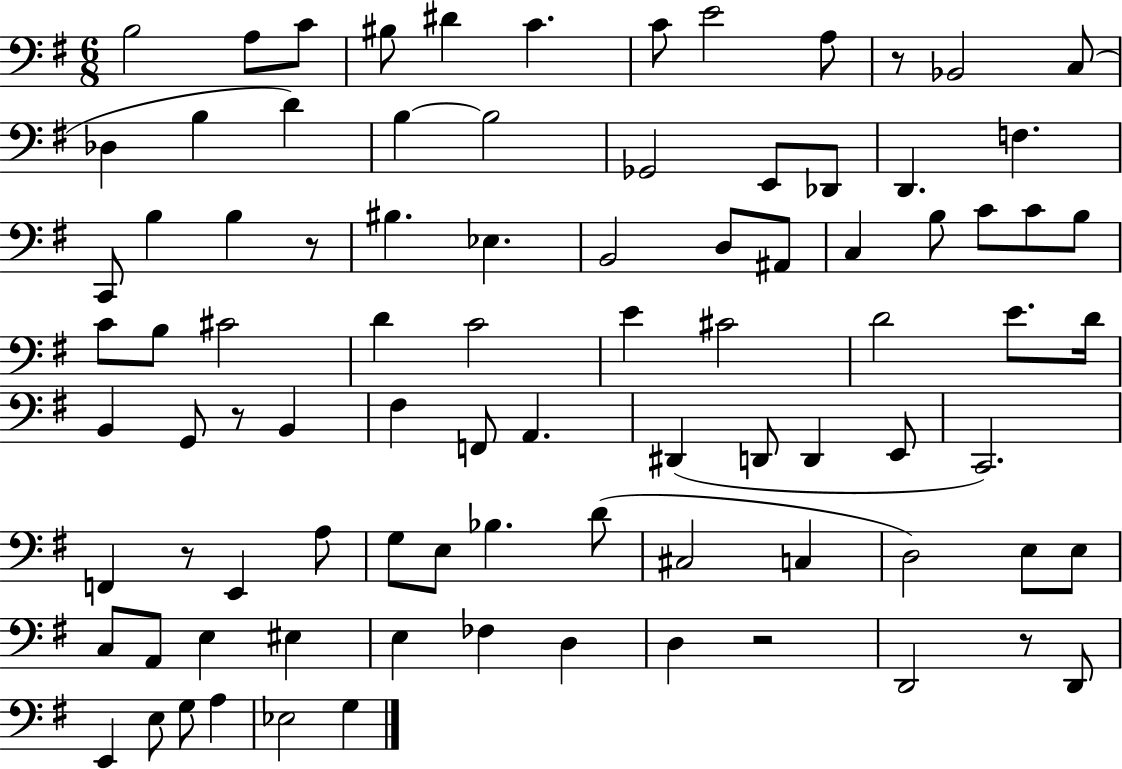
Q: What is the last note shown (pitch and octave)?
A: G3